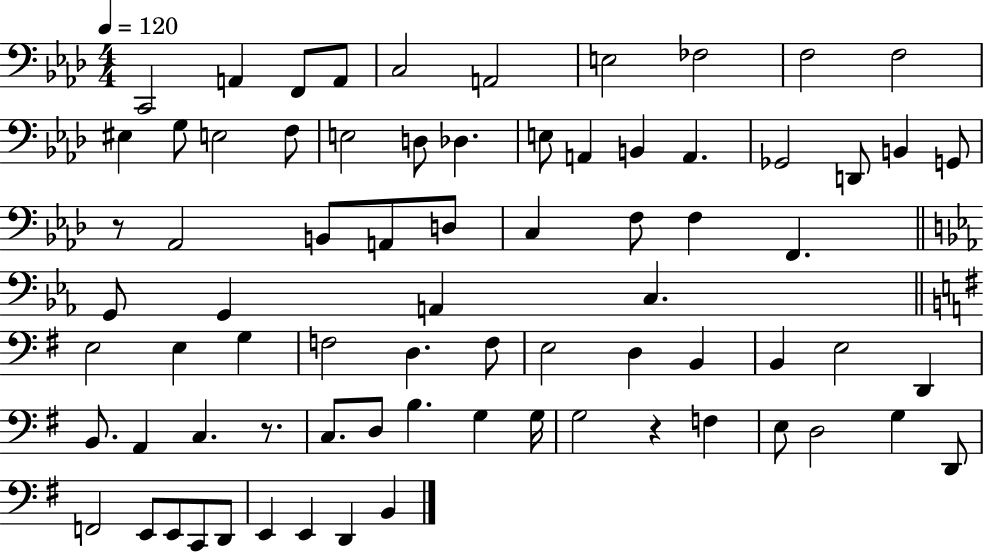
C2/h A2/q F2/e A2/e C3/h A2/h E3/h Fb3/h F3/h F3/h E#3/q G3/e E3/h F3/e E3/h D3/e Db3/q. E3/e A2/q B2/q A2/q. Gb2/h D2/e B2/q G2/e R/e Ab2/h B2/e A2/e D3/e C3/q F3/e F3/q F2/q. G2/e G2/q A2/q C3/q. E3/h E3/q G3/q F3/h D3/q. F3/e E3/h D3/q B2/q B2/q E3/h D2/q B2/e. A2/q C3/q. R/e. C3/e. D3/e B3/q. G3/q G3/s G3/h R/q F3/q E3/e D3/h G3/q D2/e F2/h E2/e E2/e C2/e D2/e E2/q E2/q D2/q B2/q